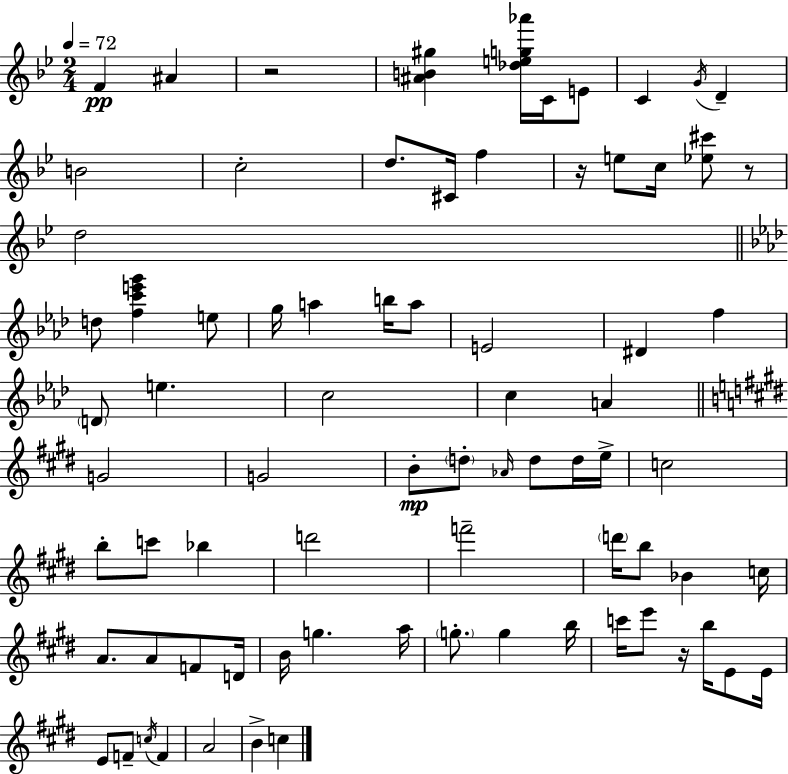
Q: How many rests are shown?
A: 4